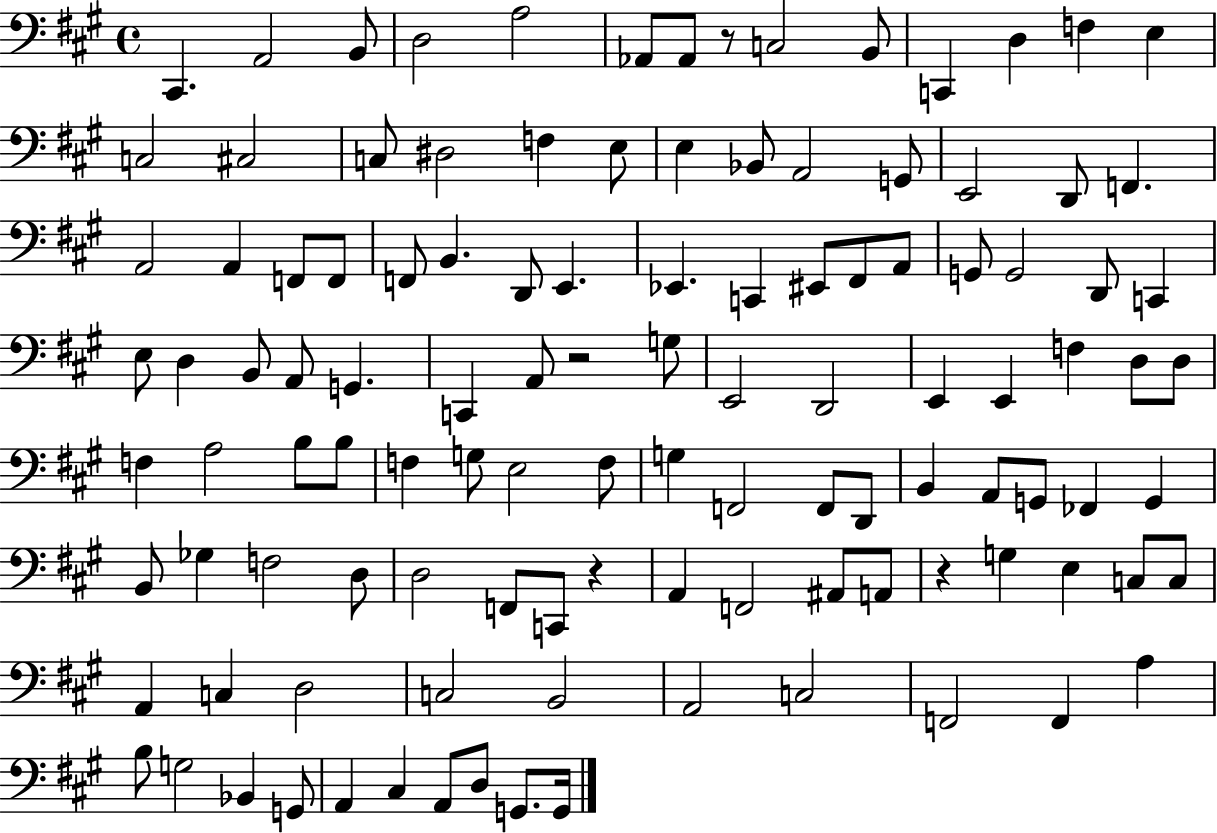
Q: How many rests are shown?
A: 4